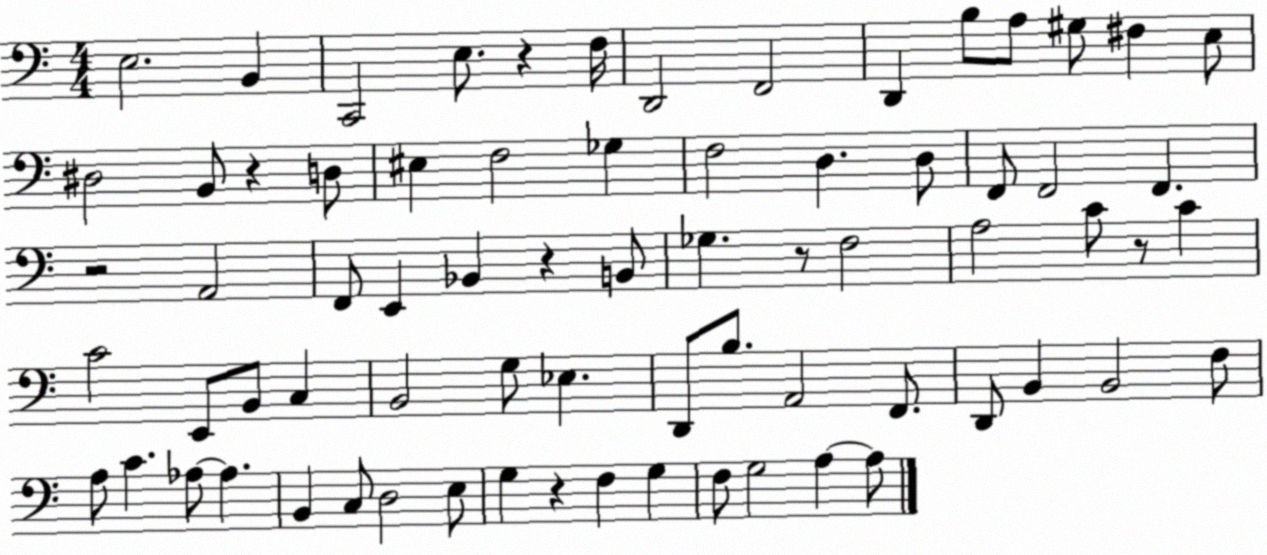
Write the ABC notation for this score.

X:1
T:
M:4/4
L:1/8
K:C clef=bass
E,6 B,,2 | C,,4 E,3/2 z2 F,/2 | D,,4 F,,4 | D,,2 B, A, ^G, ^F,2 E, |
^D,4 B,, z2 =D, | ^E,2 F,4 _G,2 | F,4 D,3 D, | F,, F,,4 F,,3 |
z4 A,,4 | F,, E,,2 _B,,2 z2 =B,, | _G,3 z F,4 | A,4 C z C2 |
C4 E,, B,, C,2 | B,,4 G, _E,3 | D,, B,3/2 A,,4 F,,3/2 | D,, B,,2 B,,4 F, |
A, C3 _A,- _A,3 | B,,2 C, D,4 E, | G,2 z2 F,2 G,2 | F, G,4 A,2- A, |]